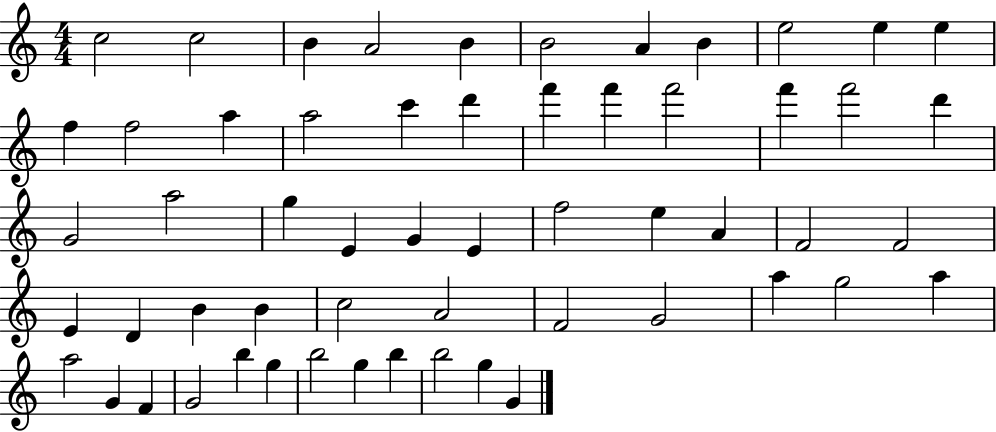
C5/h C5/h B4/q A4/h B4/q B4/h A4/q B4/q E5/h E5/q E5/q F5/q F5/h A5/q A5/h C6/q D6/q F6/q F6/q F6/h F6/q F6/h D6/q G4/h A5/h G5/q E4/q G4/q E4/q F5/h E5/q A4/q F4/h F4/h E4/q D4/q B4/q B4/q C5/h A4/h F4/h G4/h A5/q G5/h A5/q A5/h G4/q F4/q G4/h B5/q G5/q B5/h G5/q B5/q B5/h G5/q G4/q